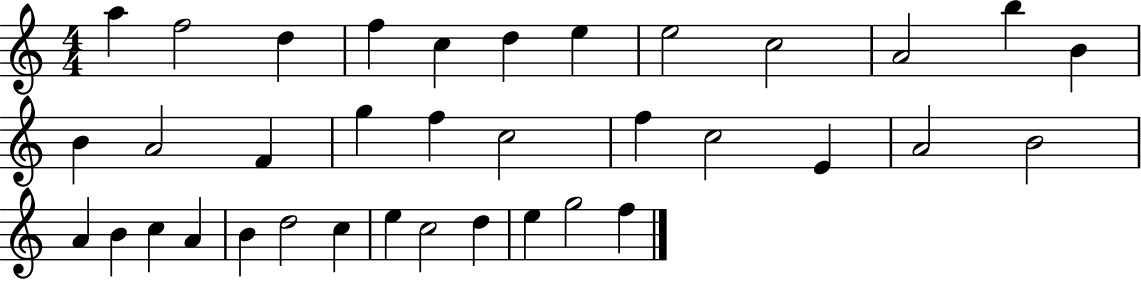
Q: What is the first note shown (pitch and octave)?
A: A5